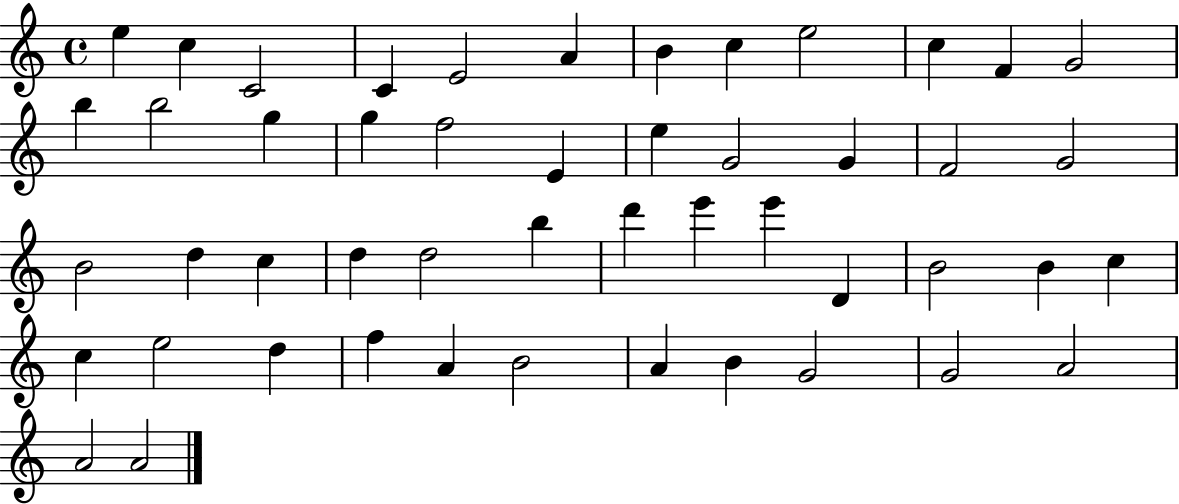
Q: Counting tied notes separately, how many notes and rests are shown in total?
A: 49